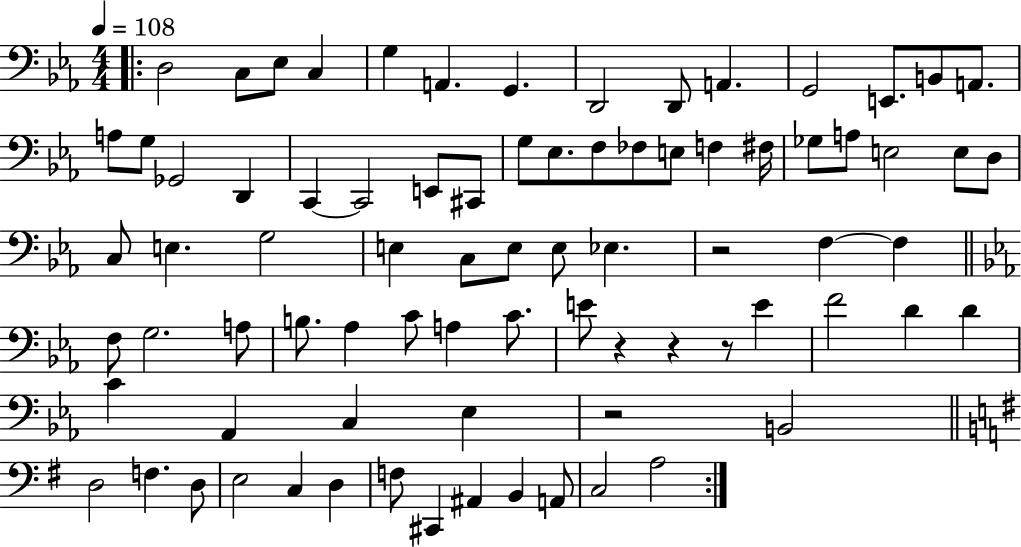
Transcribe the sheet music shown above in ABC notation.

X:1
T:
M:4/4
L:1/8
Q:1/4=108
K:Eb clef=bass
|: D,4 C, E, C,2 | G,2 =A,,3 G,,3 | D,,4 D,, =A,,3 | G,,4 =E,,3/2 =B,, =A,,3/2 |
=A, G, _G,,4 D,,2 | C,,2- C,,4 =E,, ^C,, | G, E,3/2 F, _F, =E, =F,2 ^F,/2 | _G, =A, =E,4 =E, D, |
C, =E,3 G,4 | =E,2 C, =E, =E, _E,3 | z4 F,2- F,2 ||
K:Eb clef=bass
F, G,6 =A, | =B,3/2 A,2 C =A,2 C3/2 | =E z2 z2 z =E2 | F4 D2 D2 |
C2 A,,2 C,2 E,2 | z4 =B,,4 ||
K:G clef=bass
D,4 =F,3 D, | E,4 C,2 D,2 | =F, ^C,,2 ^A,,2 B,,2 =A,, | C,4 A,4 :|